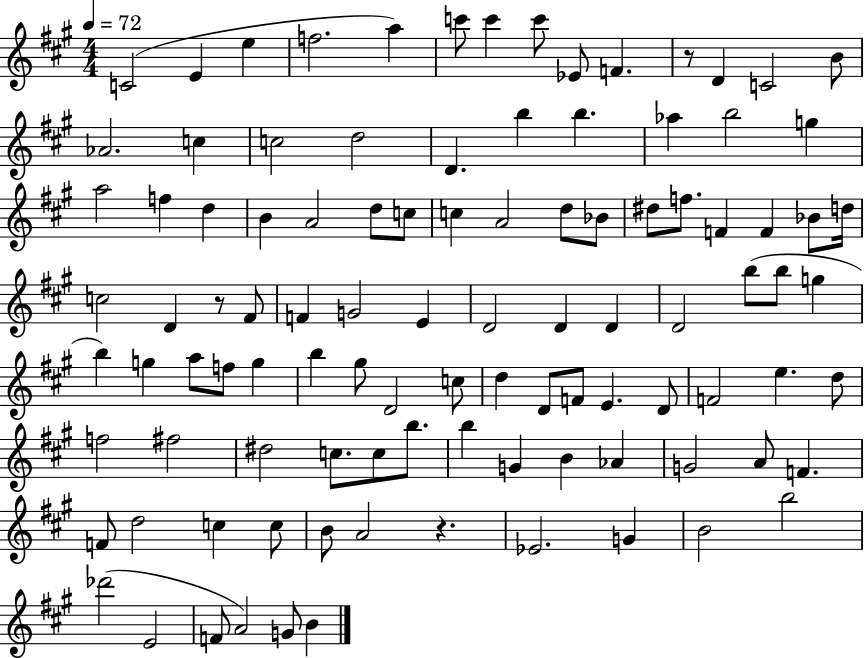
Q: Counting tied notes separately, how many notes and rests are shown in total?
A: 102